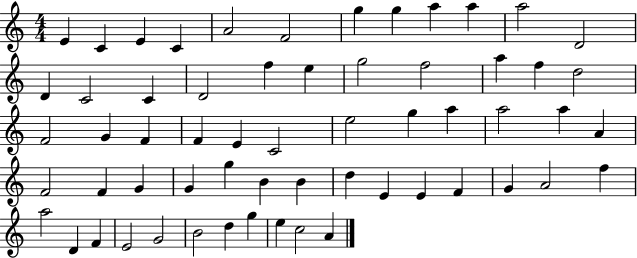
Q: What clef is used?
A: treble